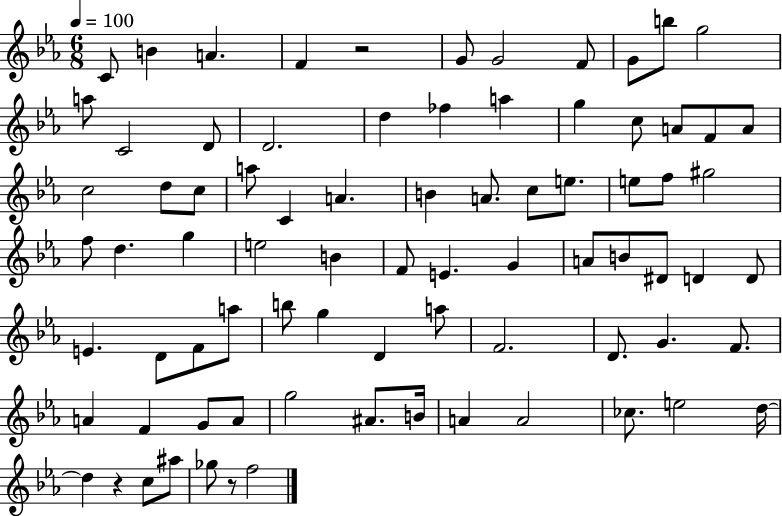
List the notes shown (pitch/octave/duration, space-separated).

C4/e B4/q A4/q. F4/q R/h G4/e G4/h F4/e G4/e B5/e G5/h A5/e C4/h D4/e D4/h. D5/q Fb5/q A5/q G5/q C5/e A4/e F4/e A4/e C5/h D5/e C5/e A5/e C4/q A4/q. B4/q A4/e. C5/e E5/e. E5/e F5/e G#5/h F5/e D5/q. G5/q E5/h B4/q F4/e E4/q. G4/q A4/e B4/e D#4/e D4/q D4/e E4/q. D4/e F4/e A5/e B5/e G5/q D4/q A5/e F4/h. D4/e. G4/q. F4/e. A4/q F4/q G4/e A4/e G5/h A#4/e. B4/s A4/q A4/h Cb5/e. E5/h D5/s D5/q R/q C5/e A#5/e Gb5/e R/e F5/h